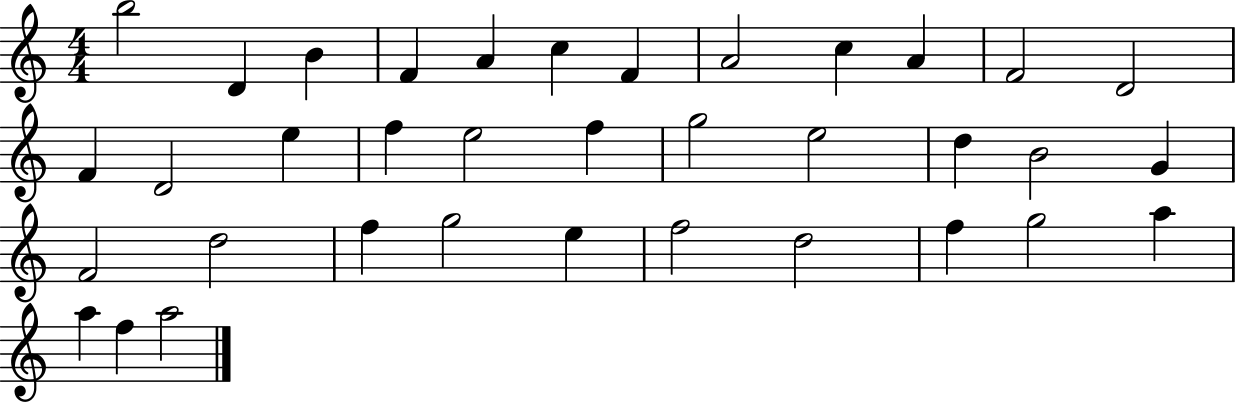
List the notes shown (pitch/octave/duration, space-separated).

B5/h D4/q B4/q F4/q A4/q C5/q F4/q A4/h C5/q A4/q F4/h D4/h F4/q D4/h E5/q F5/q E5/h F5/q G5/h E5/h D5/q B4/h G4/q F4/h D5/h F5/q G5/h E5/q F5/h D5/h F5/q G5/h A5/q A5/q F5/q A5/h